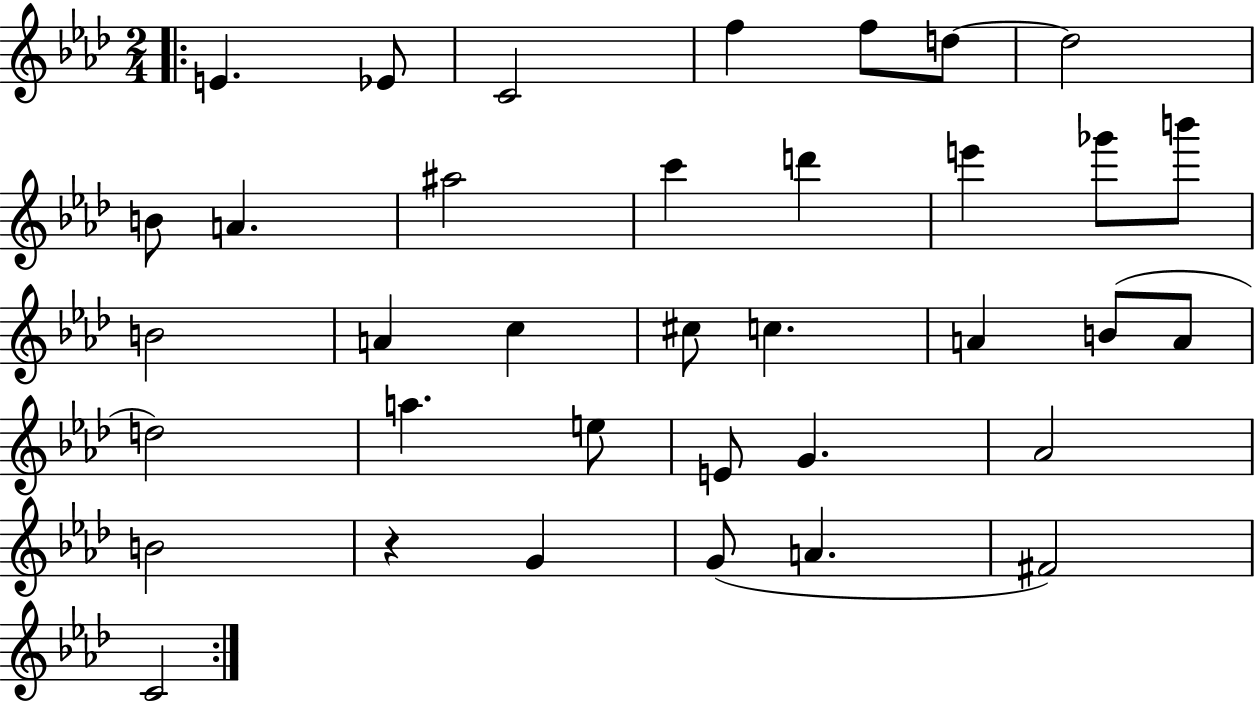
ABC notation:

X:1
T:
M:2/4
L:1/8
K:Ab
|: =E3 _E | C4 | f2 f =d- | =d4 |
=B =A3 | ^a4 | c'2 =d'2 | =e'2 _g' =b' |
=B4 | =A2 c2 | ^c =c3 | =A2 (=B =A |
=d4) | =a3 =e | =E G3 | A4 |
=B4 | z2 G2 | (G =A3 | ^F4) |
C4 :|